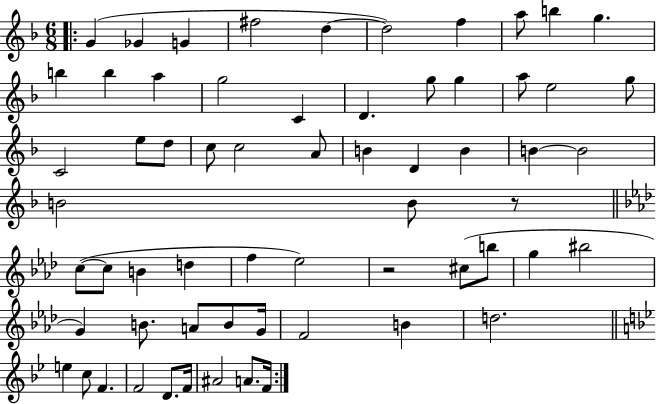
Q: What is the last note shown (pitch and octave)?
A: F4